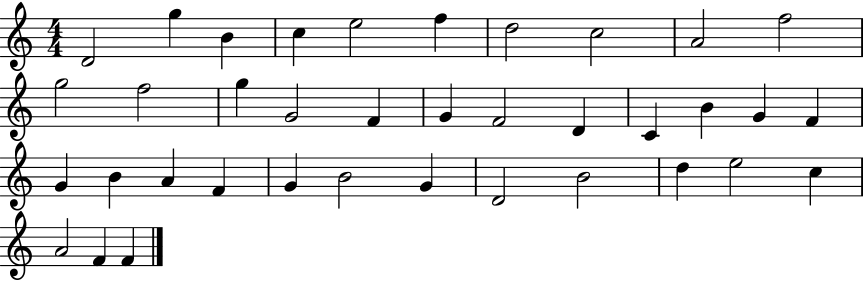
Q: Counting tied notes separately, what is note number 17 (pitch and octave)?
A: F4